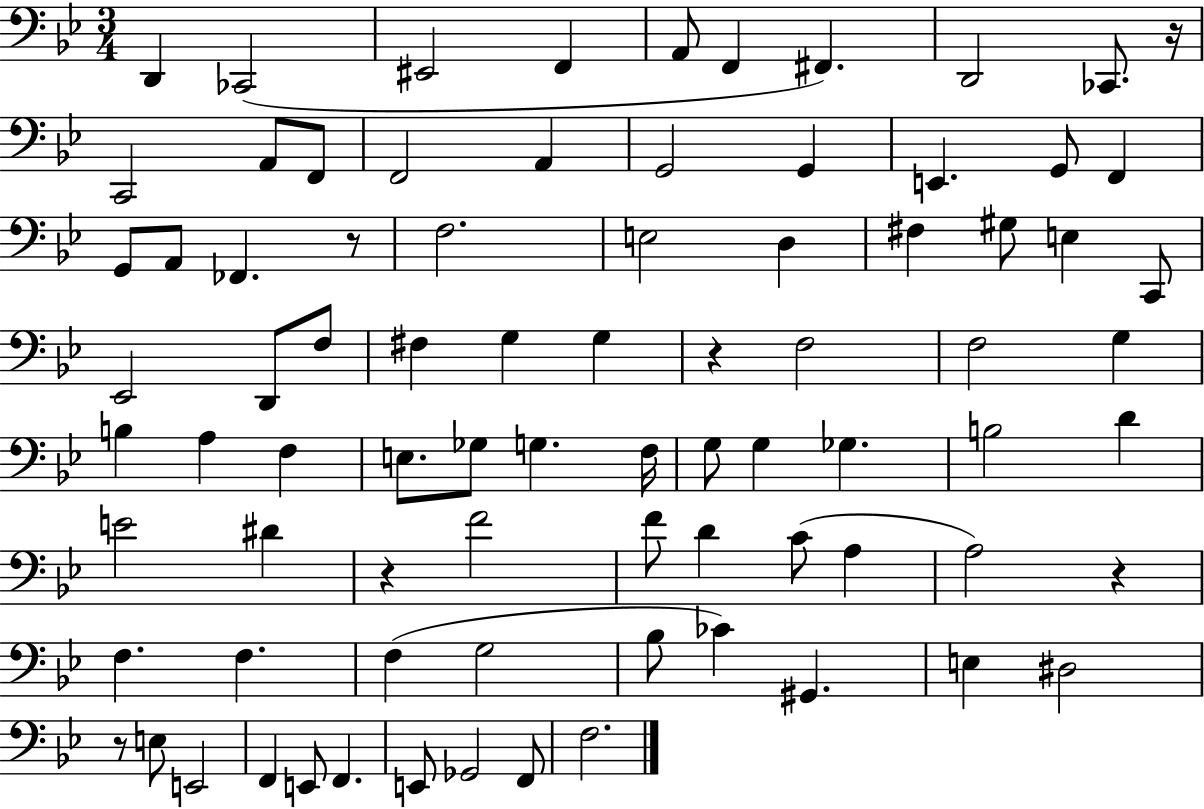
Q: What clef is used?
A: bass